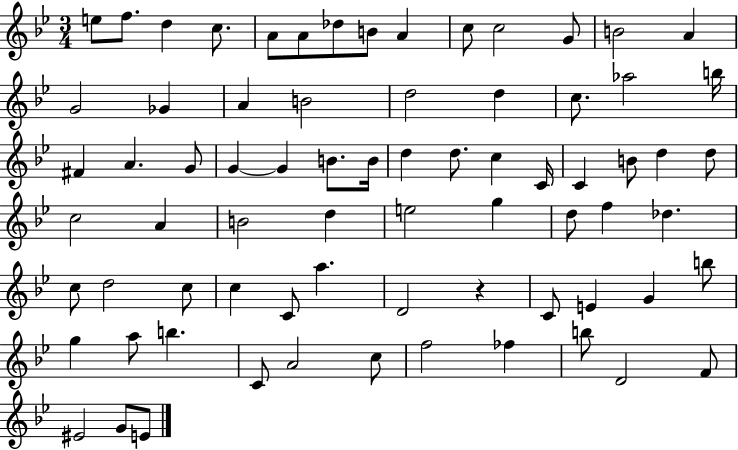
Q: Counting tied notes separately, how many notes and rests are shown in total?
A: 73